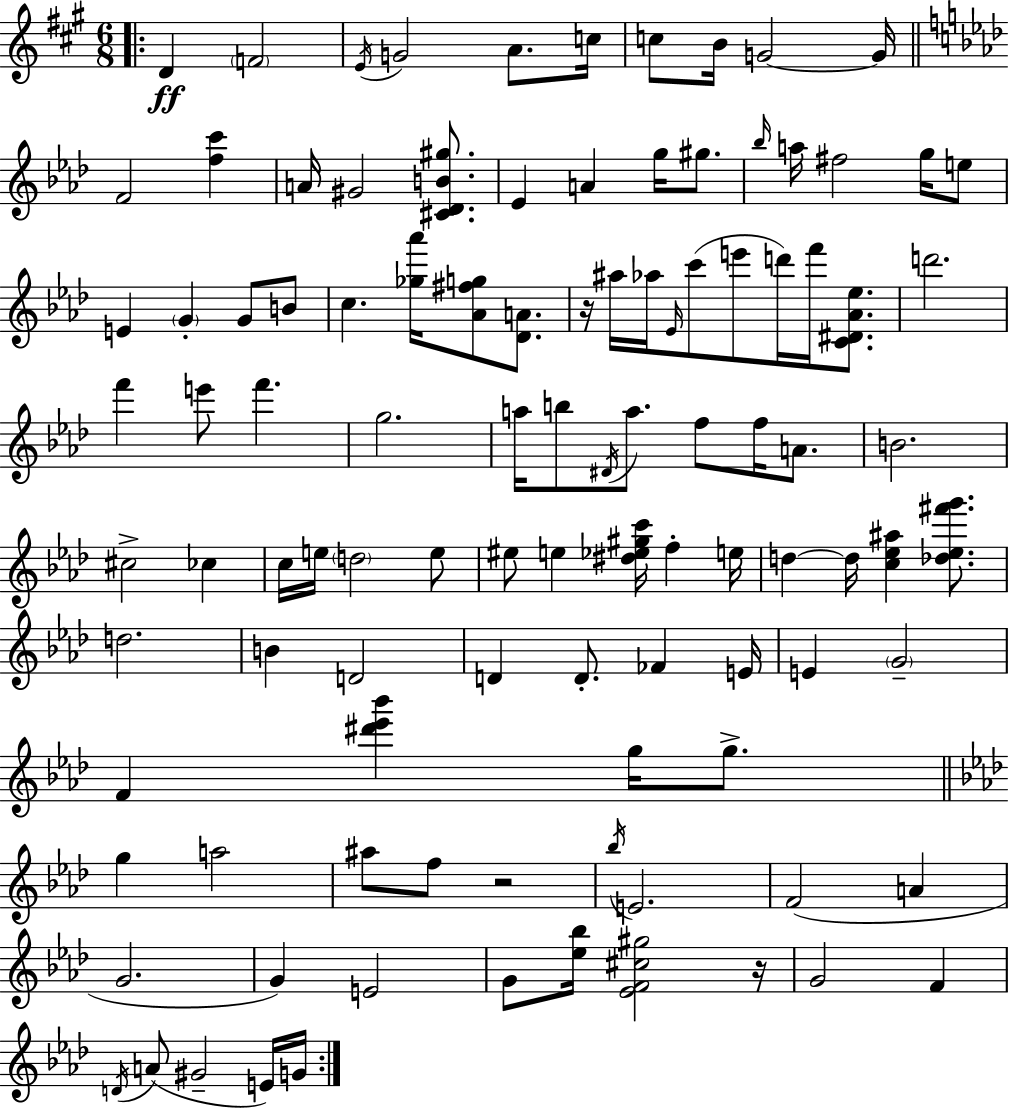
X:1
T:
M:6/8
L:1/8
K:A
|: !ff!D2 =F4 | {/E/2} =G4 A3/2 =c/2 | =c B/2 =G4- =G/2 ||
K:Ab
F4 [fc']2 | =A/2 ^G4 [^CD=B^g]3/2 | E2 =A2 g/2 ^g3/2 | {b/2} =a/2 ^f4 g/2 =e |
=E2 .G2 G =B | c3 [_ga']/2 [A^f=g] [D=A]3/2 | z/2 ^a/2 _a/2 {E/2} (c' =e' =d'/2) f'/2 [C^D_A_e]3/2 | =d'6 |
f'2 =e' f'3 | g6 | =a/2 =b {/^D/2} =a3/2 f f/2 =A3/2 | =B6 |
!accent!^c4 _c2 | c/2 =e/2 =d4 =e | ^e =e2 [^d_e^gc']/2 .f2 =e/2 | =d2- =d/2 [ce^a]2 [_de^f'g']3/2 |
=d6 | =B2 =D4 | =D2 .=D3/2 _F2 =E/2 | =E2 !tenuto!G4 |
F2 [^d'e'b']2 g/2 !accent!g3/2 ||
K:Fm
g2 =a4 | ^a f z4 | {/b/2} =E6 | (F4 =A2 |
G6 | G2) =E4 | G [eb]/2 [EF^c^g]4 z/2 | G4 F2 |
{/=D/2} (=A !tenuto!^G4 =E/2) =G/2 :|